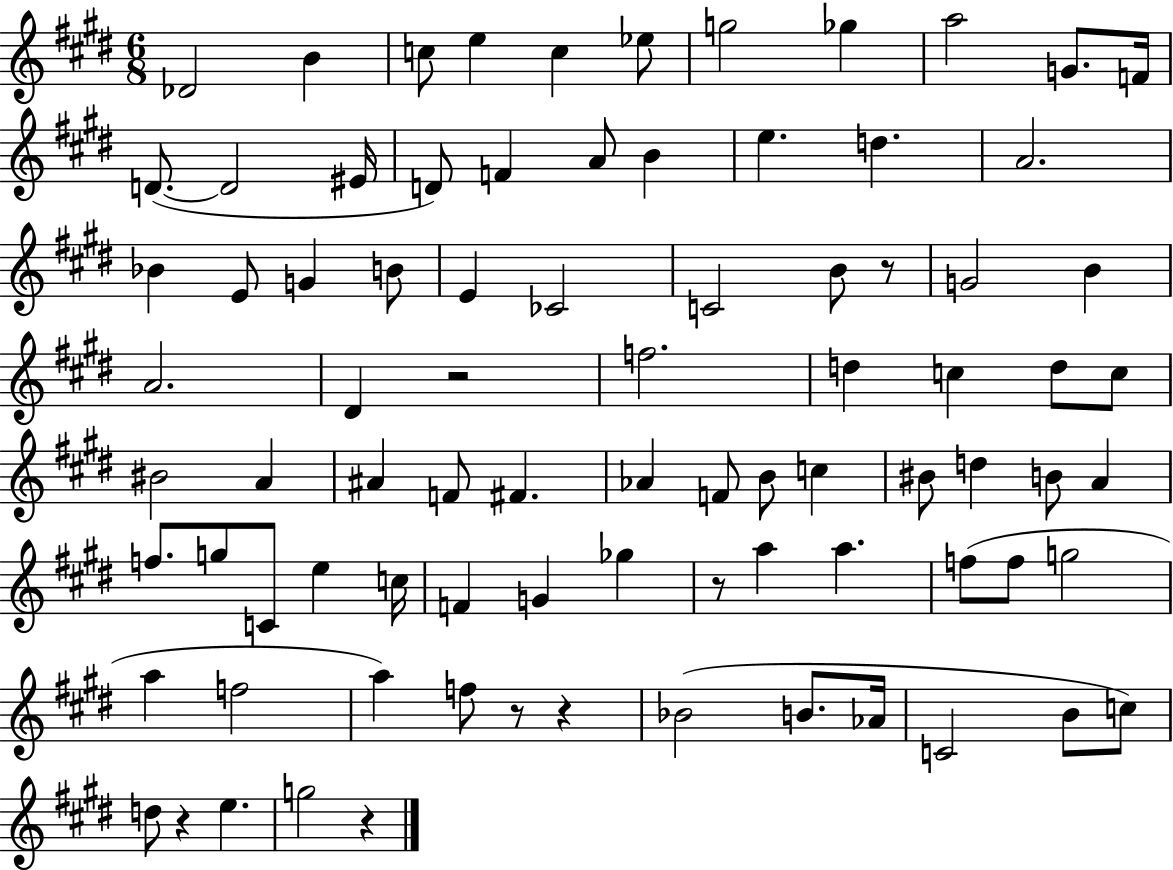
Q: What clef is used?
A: treble